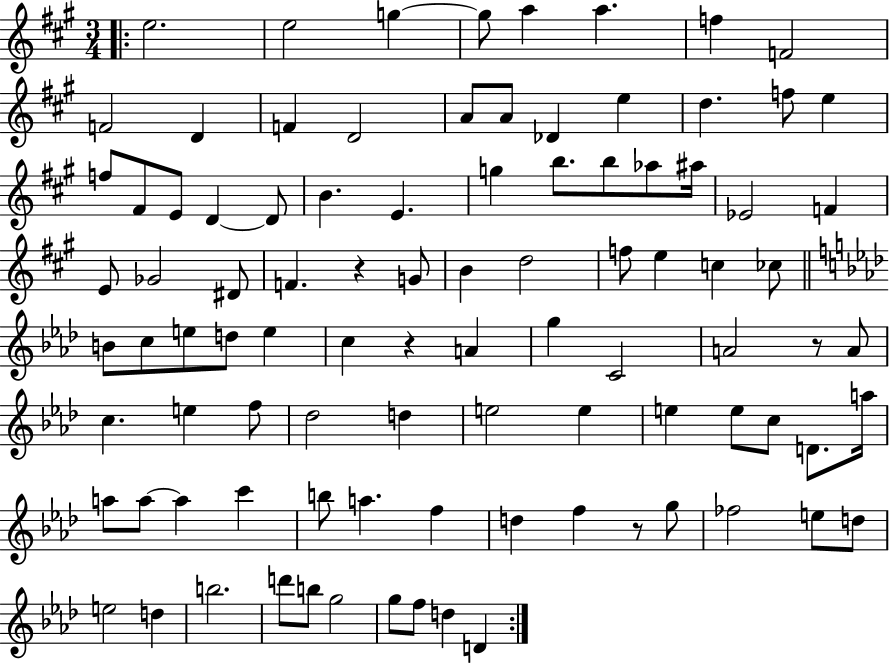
X:1
T:
M:3/4
L:1/8
K:A
|: e6 | e4 =g2- | =g a2 a3 | =f2 =F4 |
=F4 D2 | =F2 D4 | A A _D2 e2 | d3 =f e2 |
=f ^F E D2- D | B3 E3 | =g2 b3/2 b _a ^a/2 | _E4 =F2 |
E _G4 ^D | =F3 z2 =G | B2 d4 | =f e2 =c2 _c ||
K:Fm
=B c =e =d =e2 | c2 z2 =A2 | g2 C4 | =A4 z =A |
c3 =e2 f | d4 =d2 | =e4 =e2 | =e2 =e c =D3/2 =a/2 |
=a =a- =a2 c'2 | =b =a3 f2 | =d2 f2 z g | _f4 =e =d |
=e4 =d2 | =b6 | =d' =b g4 | g f =d2 =D2 :|